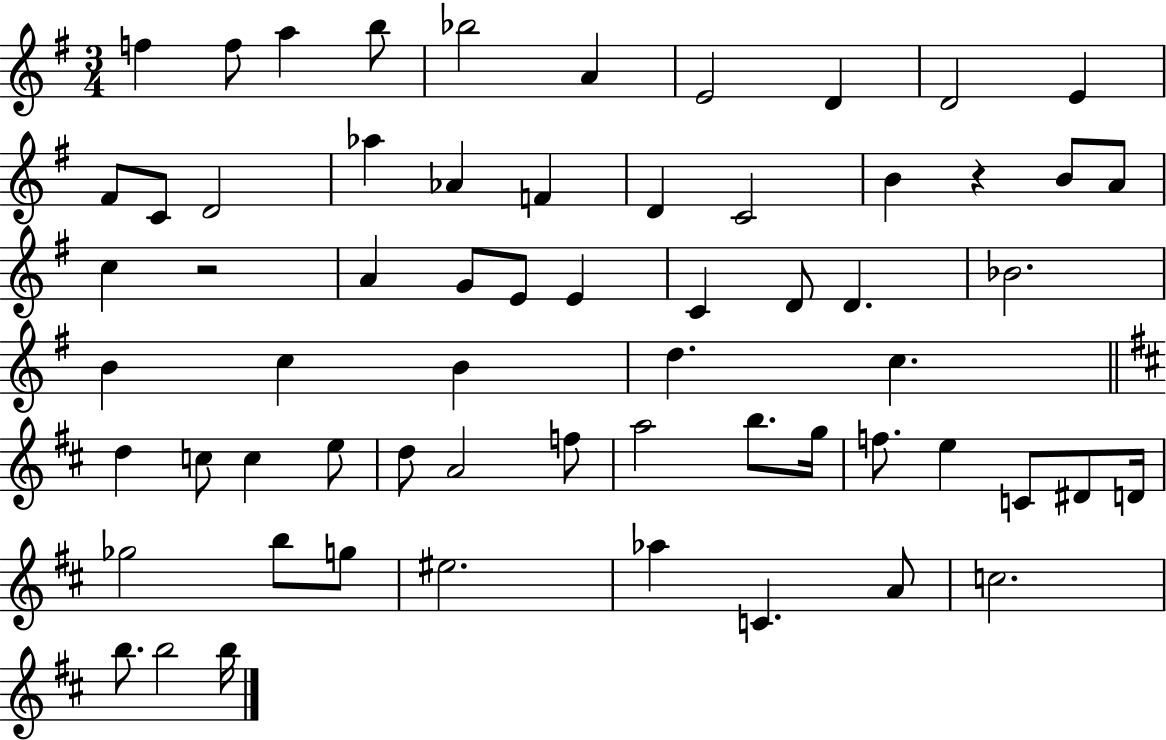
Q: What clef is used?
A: treble